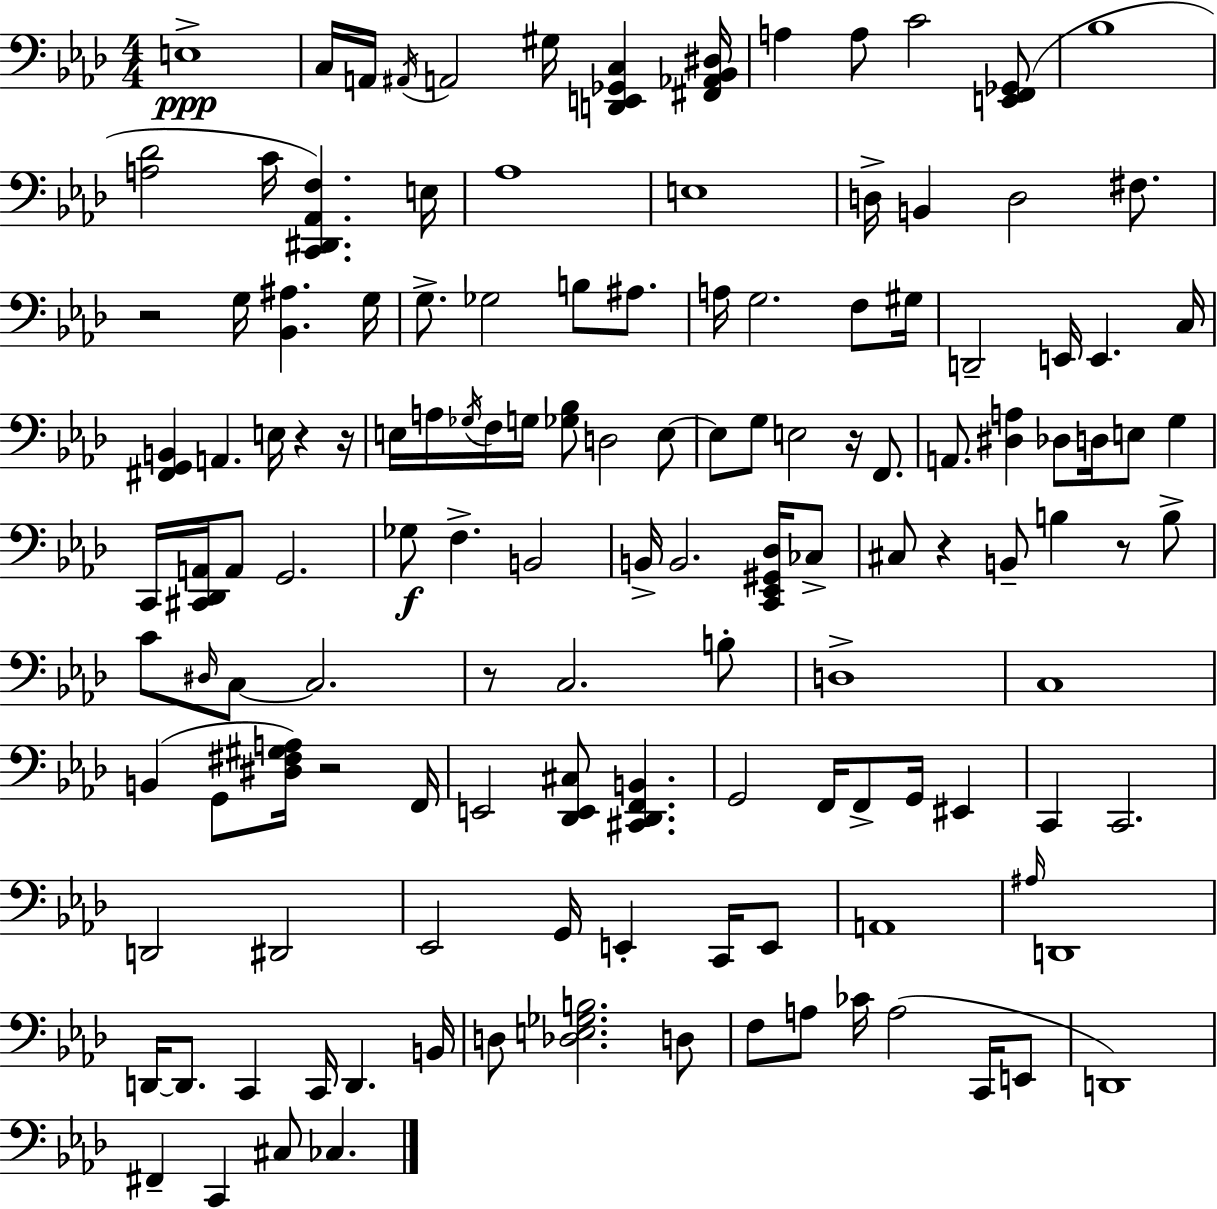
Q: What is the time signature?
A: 4/4